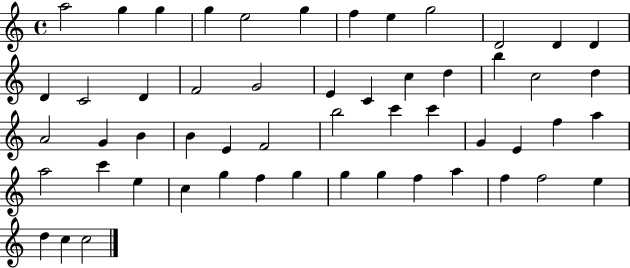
{
  \clef treble
  \time 4/4
  \defaultTimeSignature
  \key c \major
  a''2 g''4 g''4 | g''4 e''2 g''4 | f''4 e''4 g''2 | d'2 d'4 d'4 | \break d'4 c'2 d'4 | f'2 g'2 | e'4 c'4 c''4 d''4 | b''4 c''2 d''4 | \break a'2 g'4 b'4 | b'4 e'4 f'2 | b''2 c'''4 c'''4 | g'4 e'4 f''4 a''4 | \break a''2 c'''4 e''4 | c''4 g''4 f''4 g''4 | g''4 g''4 f''4 a''4 | f''4 f''2 e''4 | \break d''4 c''4 c''2 | \bar "|."
}